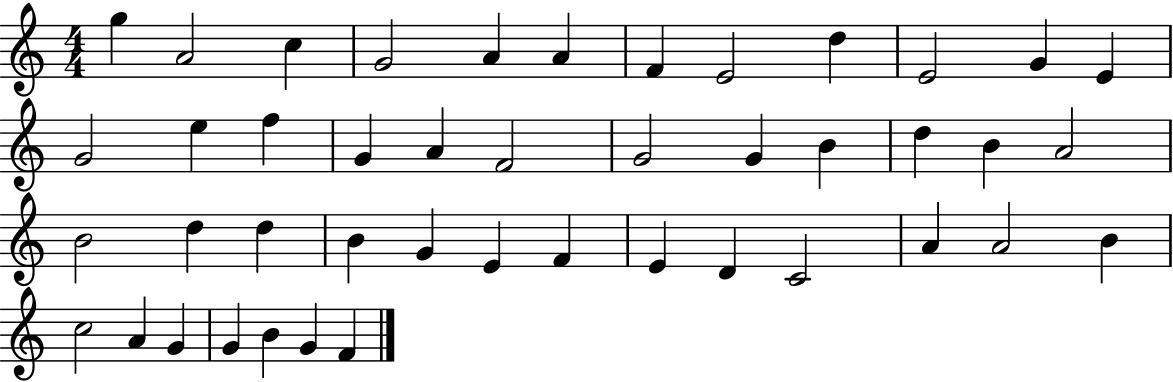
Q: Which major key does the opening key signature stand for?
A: C major